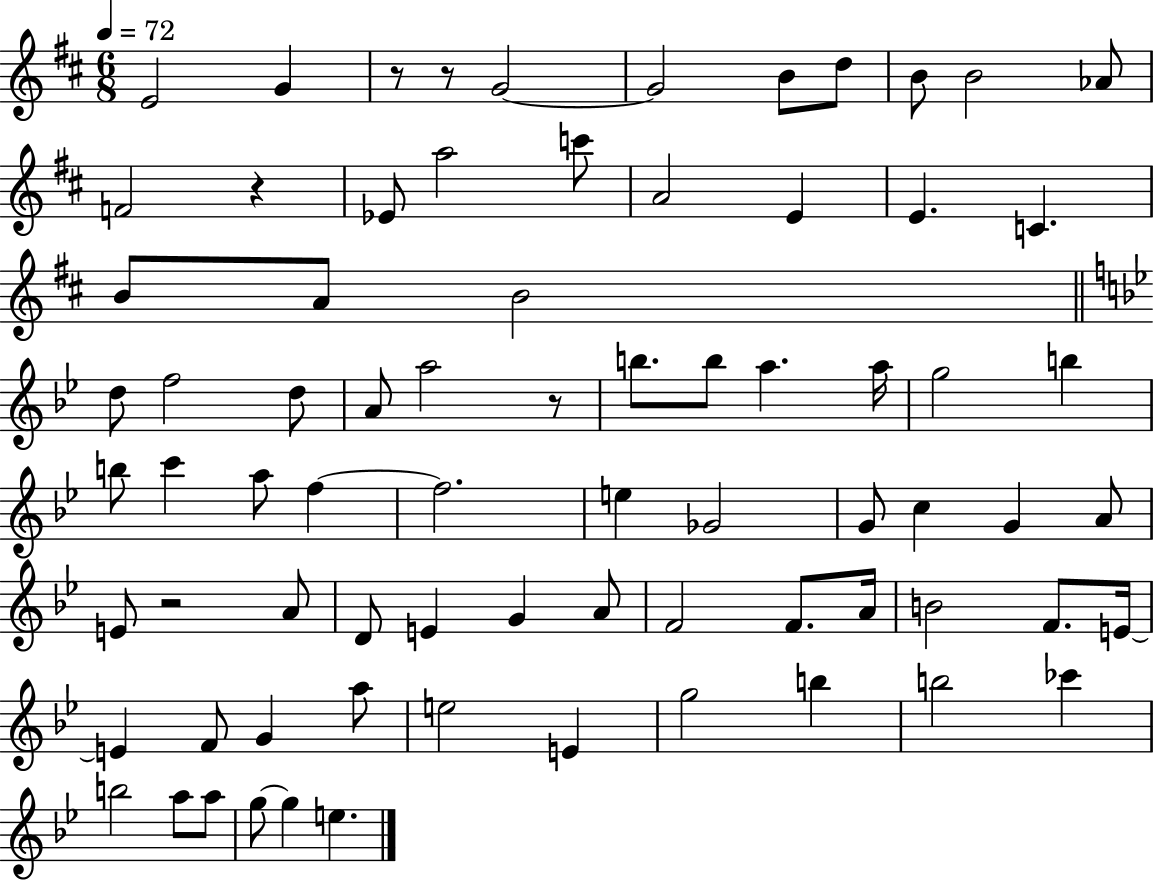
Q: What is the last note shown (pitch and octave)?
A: E5